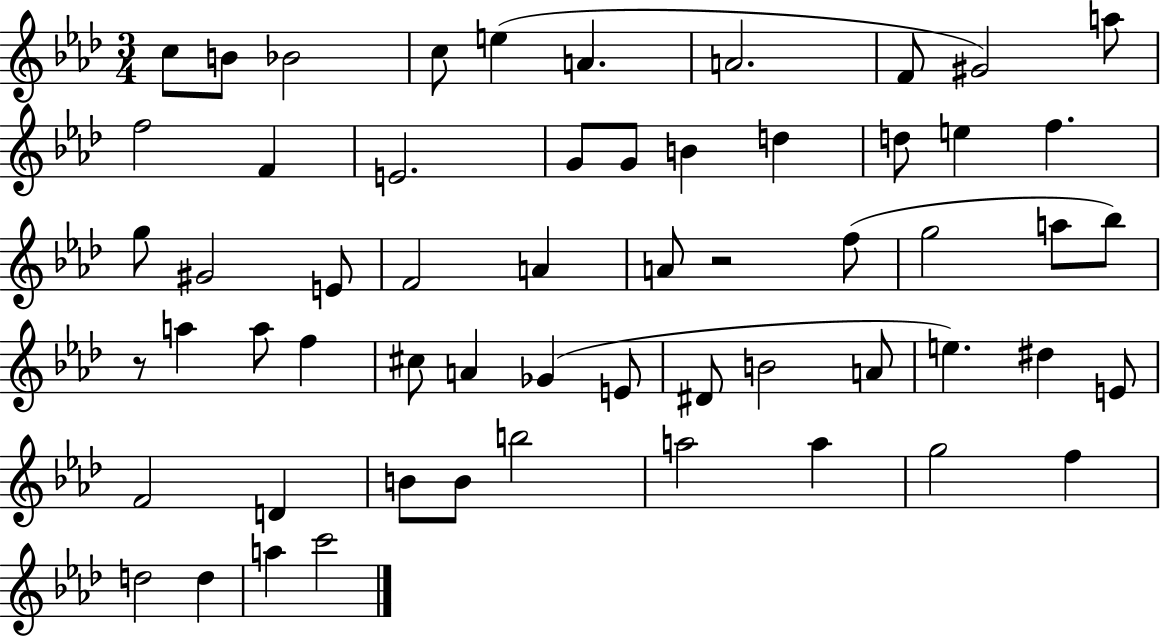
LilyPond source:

{
  \clef treble
  \numericTimeSignature
  \time 3/4
  \key aes \major
  c''8 b'8 bes'2 | c''8 e''4( a'4. | a'2. | f'8 gis'2) a''8 | \break f''2 f'4 | e'2. | g'8 g'8 b'4 d''4 | d''8 e''4 f''4. | \break g''8 gis'2 e'8 | f'2 a'4 | a'8 r2 f''8( | g''2 a''8 bes''8) | \break r8 a''4 a''8 f''4 | cis''8 a'4 ges'4( e'8 | dis'8 b'2 a'8 | e''4.) dis''4 e'8 | \break f'2 d'4 | b'8 b'8 b''2 | a''2 a''4 | g''2 f''4 | \break d''2 d''4 | a''4 c'''2 | \bar "|."
}